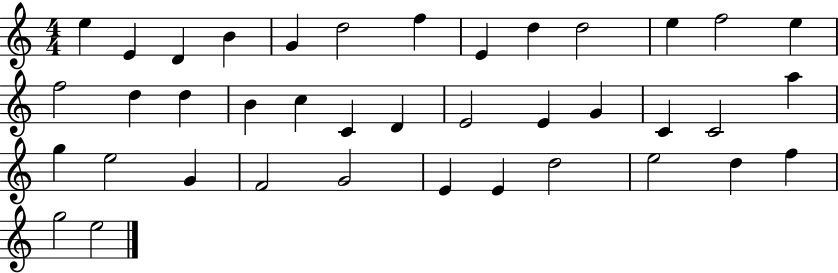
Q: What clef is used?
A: treble